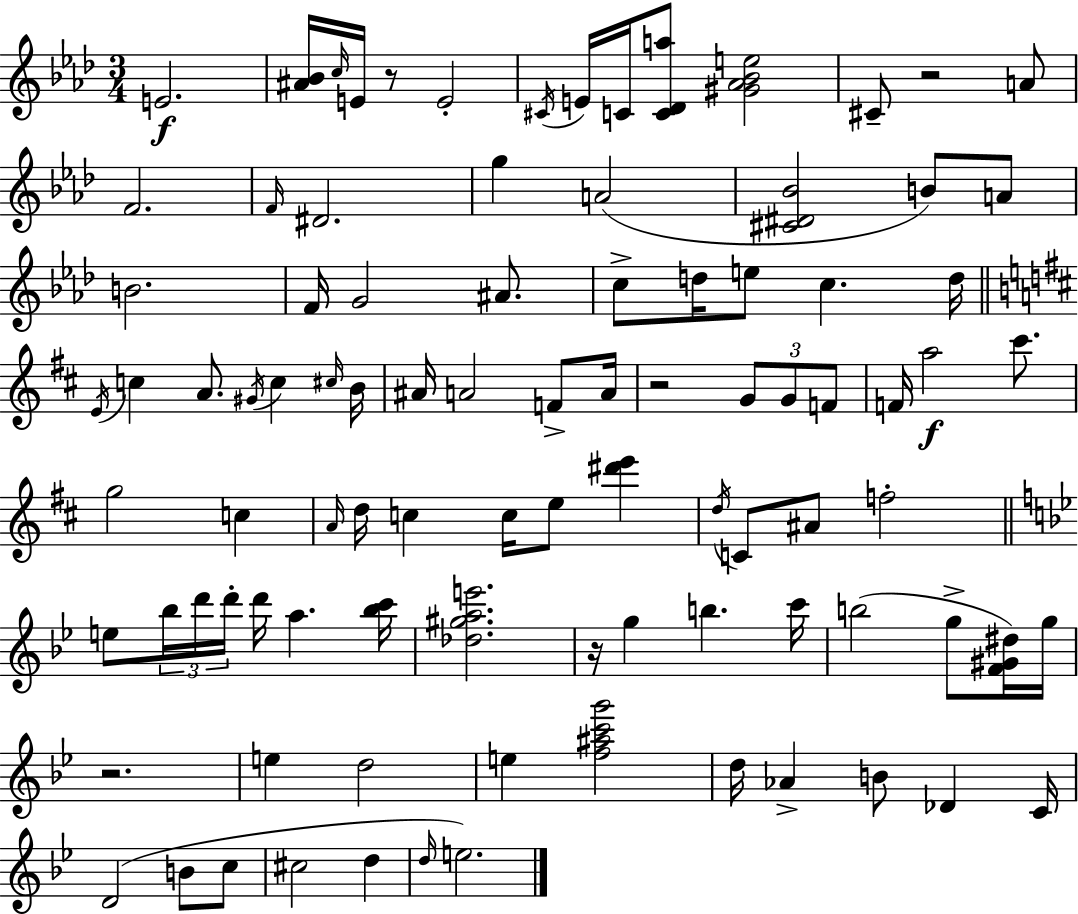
X:1
T:
M:3/4
L:1/8
K:Ab
!f!=E6 | [^AB]/2 {c/2} =E/2 z .=E4 | {/^C/2} =E/2 =C/2 [=CD=a] [^G_AB=e]4 | !tenuto!^C z4 =A |
F6 | {F/2} ^D6 | g2 (=A4 | [^C^DB]4 =B) =A |
=B6 | F/2 G4 ^A3/2 | !accent!c =d/2 =e c3 =d/2 ||
K:Bm
{/E/2} =c2 A3/2 {/^G/2} =c2 {^c/2} B/2 | ^A/2 =A4 !accent!=F =A/2 | z4 (3G G =F | =F/2 !f!a4 c'3/2 |
g4 =c2 | {A/2} d/2 =c2 =c/2 e [^d'e']2 | {/d/2} =C ^A .=f4 ||
K:Bb
=e (3b/2 d'/2 .d'/2 d'/2 a3 [bc']/2 | [_d^ga=e']6 | z/2 g2 =b3 c'/2 | (=b4 !accent!g [F^G^d]/2) =g/2 |
z6 | =e2 d4 | =e2 [f^ac'g']4 | d/2 !accent!_A2 =B _D2 C/2 |
(D4 =B c | ^c4 d2 | {d/2} =e6) |]